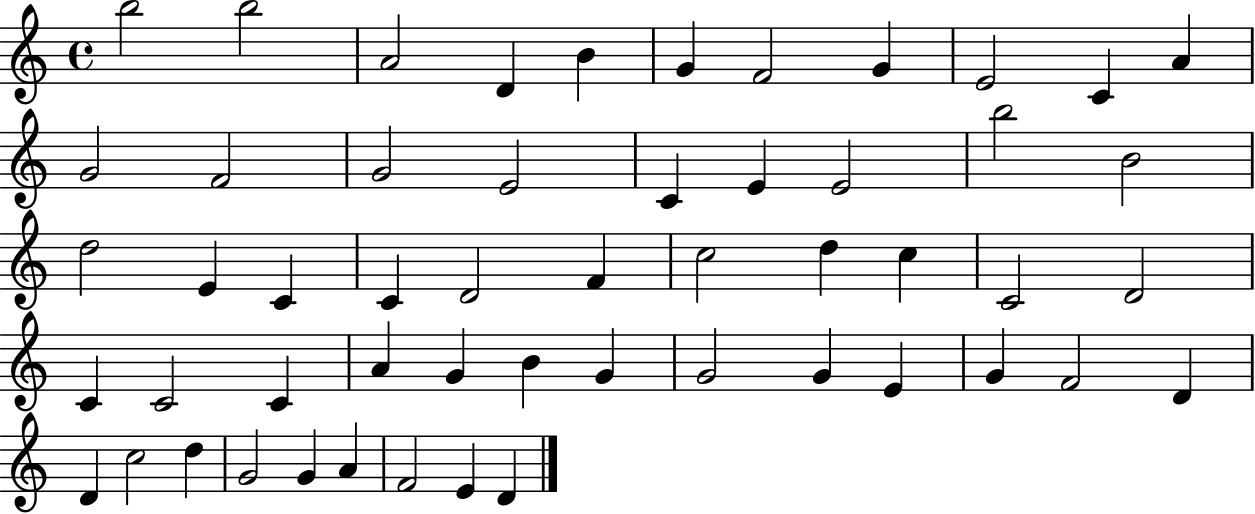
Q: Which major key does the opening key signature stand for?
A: C major